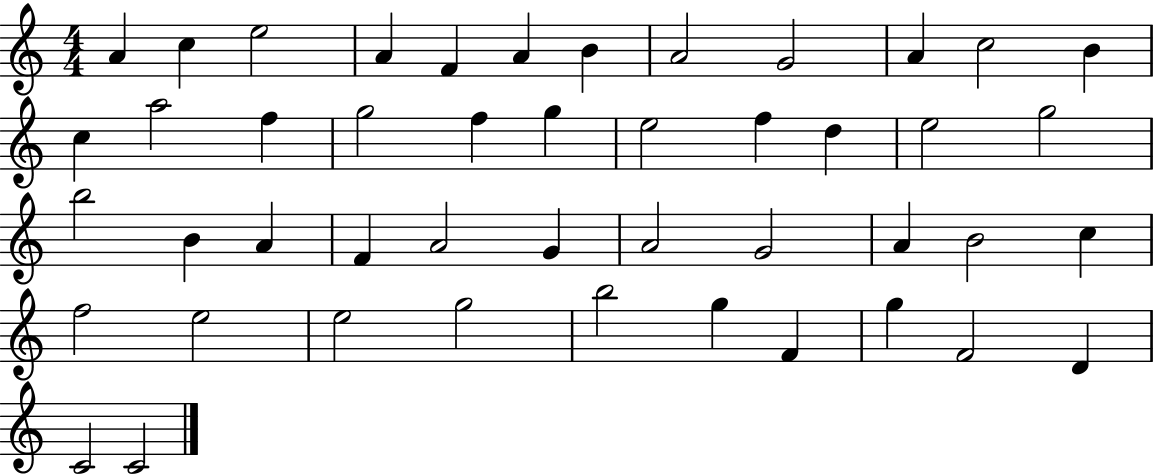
A4/q C5/q E5/h A4/q F4/q A4/q B4/q A4/h G4/h A4/q C5/h B4/q C5/q A5/h F5/q G5/h F5/q G5/q E5/h F5/q D5/q E5/h G5/h B5/h B4/q A4/q F4/q A4/h G4/q A4/h G4/h A4/q B4/h C5/q F5/h E5/h E5/h G5/h B5/h G5/q F4/q G5/q F4/h D4/q C4/h C4/h